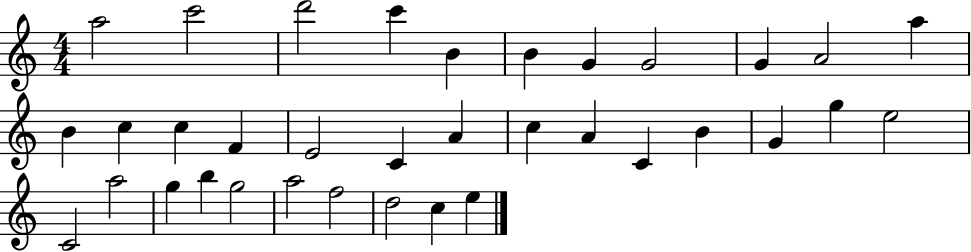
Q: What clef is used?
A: treble